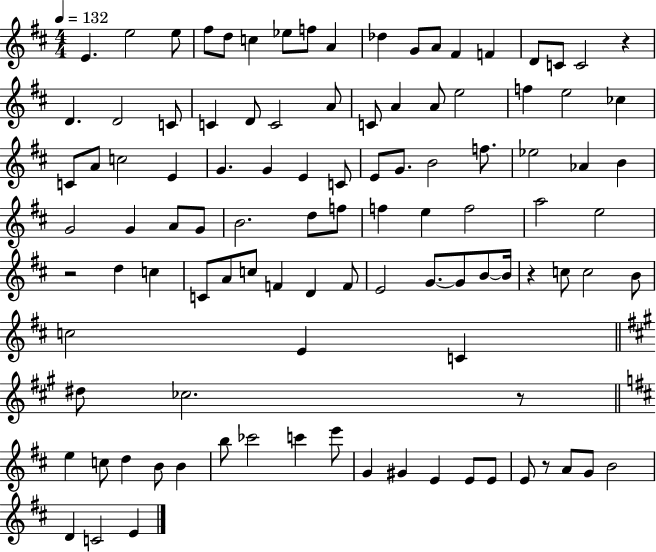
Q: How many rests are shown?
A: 5